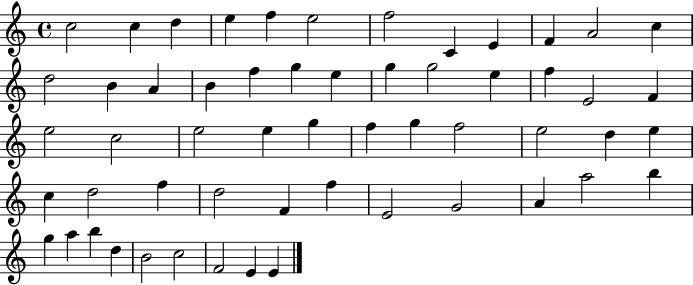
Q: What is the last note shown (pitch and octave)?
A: E4